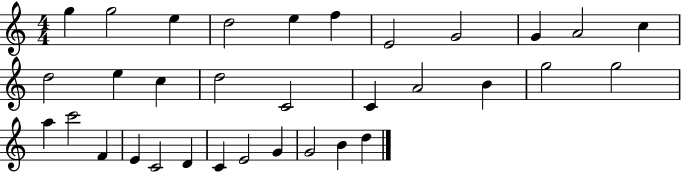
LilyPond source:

{
  \clef treble
  \numericTimeSignature
  \time 4/4
  \key c \major
  g''4 g''2 e''4 | d''2 e''4 f''4 | e'2 g'2 | g'4 a'2 c''4 | \break d''2 e''4 c''4 | d''2 c'2 | c'4 a'2 b'4 | g''2 g''2 | \break a''4 c'''2 f'4 | e'4 c'2 d'4 | c'4 e'2 g'4 | g'2 b'4 d''4 | \break \bar "|."
}